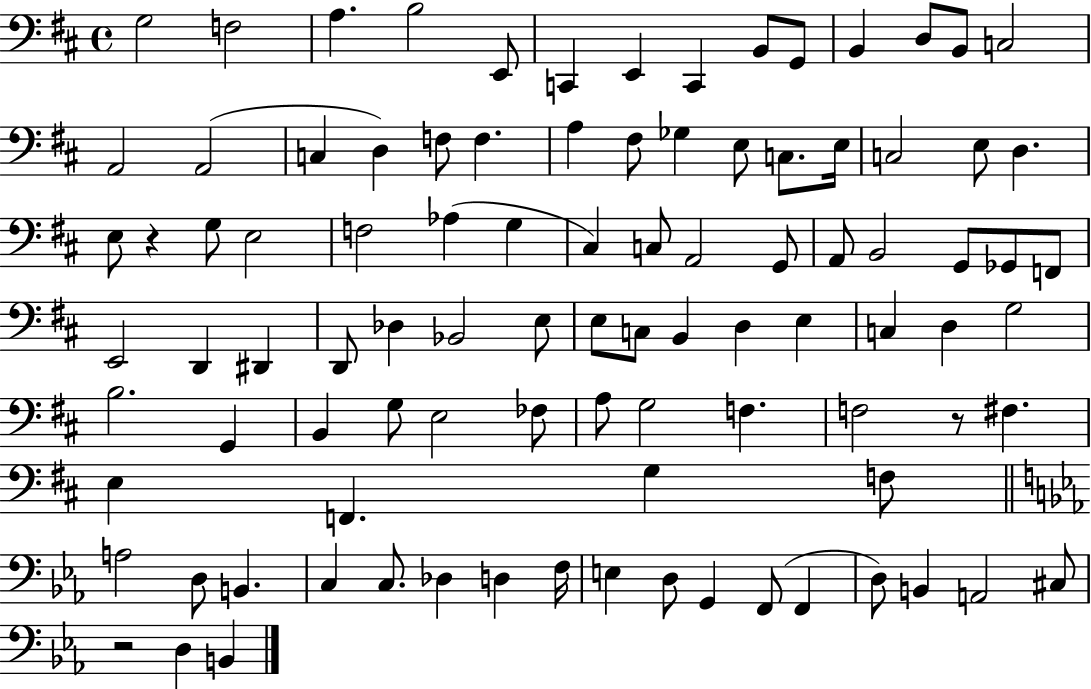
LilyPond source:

{
  \clef bass
  \time 4/4
  \defaultTimeSignature
  \key d \major
  g2 f2 | a4. b2 e,8 | c,4 e,4 c,4 b,8 g,8 | b,4 d8 b,8 c2 | \break a,2 a,2( | c4 d4) f8 f4. | a4 fis8 ges4 e8 c8. e16 | c2 e8 d4. | \break e8 r4 g8 e2 | f2 aes4( g4 | cis4) c8 a,2 g,8 | a,8 b,2 g,8 ges,8 f,8 | \break e,2 d,4 dis,4 | d,8 des4 bes,2 e8 | e8 c8 b,4 d4 e4 | c4 d4 g2 | \break b2. g,4 | b,4 g8 e2 fes8 | a8 g2 f4. | f2 r8 fis4. | \break e4 f,4. g4 f8 | \bar "||" \break \key ees \major a2 d8 b,4. | c4 c8. des4 d4 f16 | e4 d8 g,4 f,8( f,4 | d8) b,4 a,2 cis8 | \break r2 d4 b,4 | \bar "|."
}